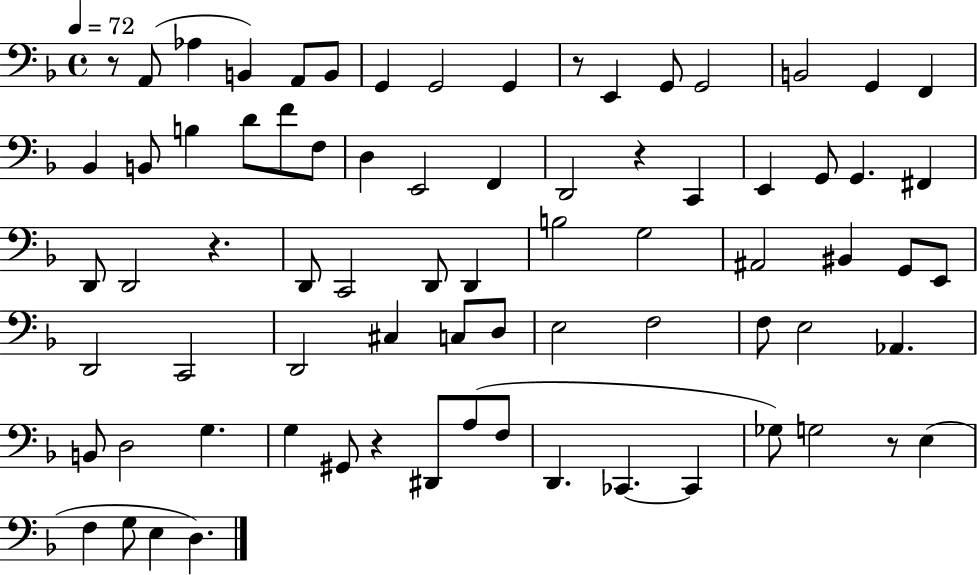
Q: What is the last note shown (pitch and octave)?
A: D3